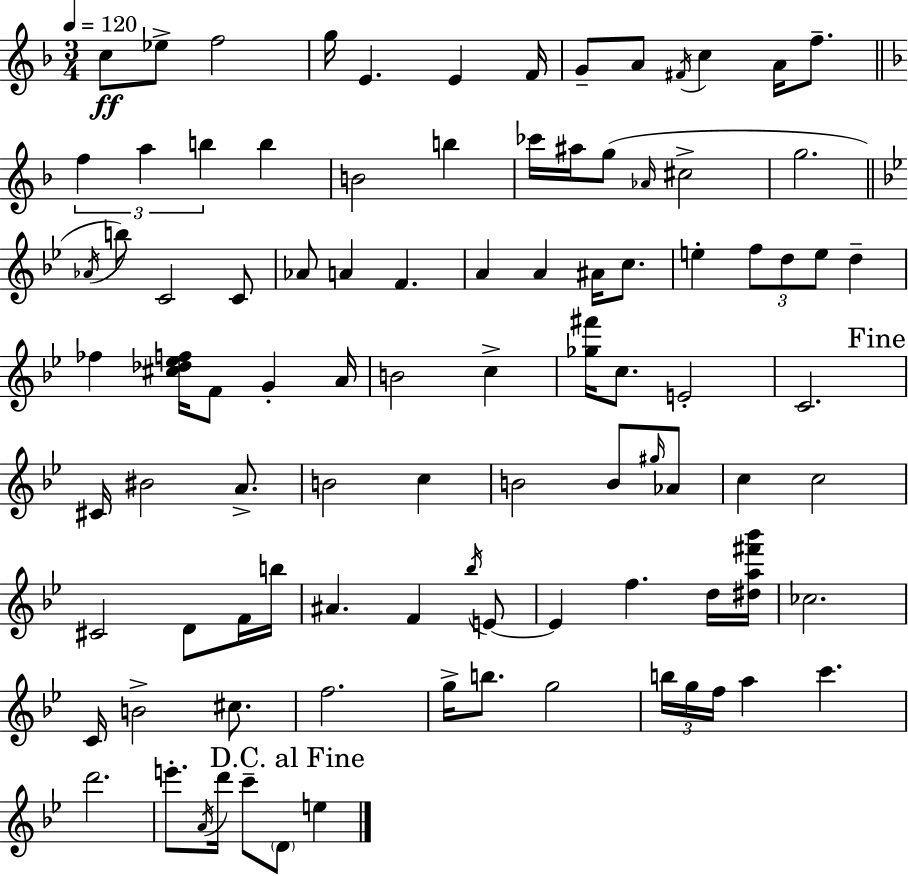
X:1
T:
M:3/4
L:1/8
Q:1/4=120
K:F
!ff!c !accent!_e f4 | g/2 E3 E2 F/2 | !tenuto!G A {/^F/2} c2 A/2 !tenuto!=f3/2 ||
K:F
(3f2 a2 =b2 =b2 | =B4 =b2 | _c'/2 ^a/2 (g {_A/2} !accent!^c4 | g6 ||
K:Bb
{/_A/2} =b) C4 C | _A =A2 F3 | A2 A2 ^A/2 c3/2 | .=e2 (3f d =e !tenuto!d2 |
_f2 [^c_de=f]/2 =F .G2 A/2 | =B4 !accent!c2 | [_g^f']/2 c3/2 .=E4 | C6 "^Fine"|
^C/2 ^B4 !accent!A3/2 | =B4 c2 | =B4 =B {^g/2} _A | c2 c4 |
^C4 D F/2 =b/2 | ^A3 F2 {/b/2} =E- | =E2 f3 d/2 [^da^f'b']/2 | _c6 |
C/2 !accent!=B4 ^c3/2 | f6 | !accent!g/2 =b3/2 g4 | (3=b/2 g/2 f/2 a2 c'3 |
d'6 | .=e'3/2 {/A/2} d'/2 !tenuto!c' D =e2 "^D.C. al Fine"|]